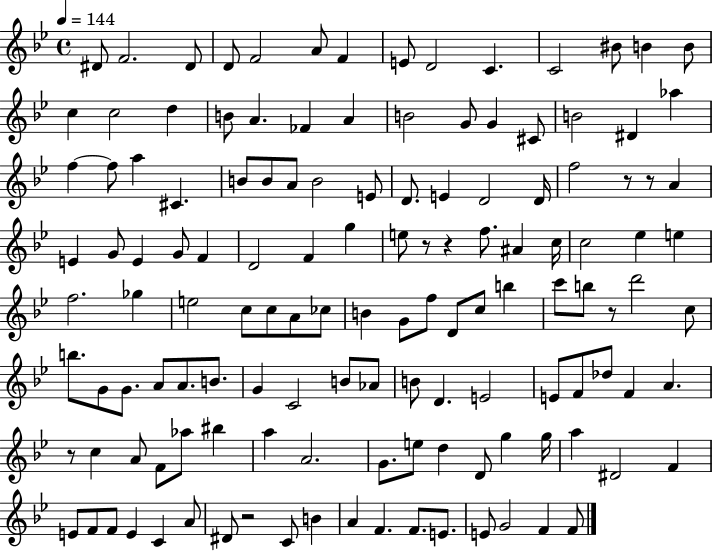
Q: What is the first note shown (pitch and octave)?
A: D#4